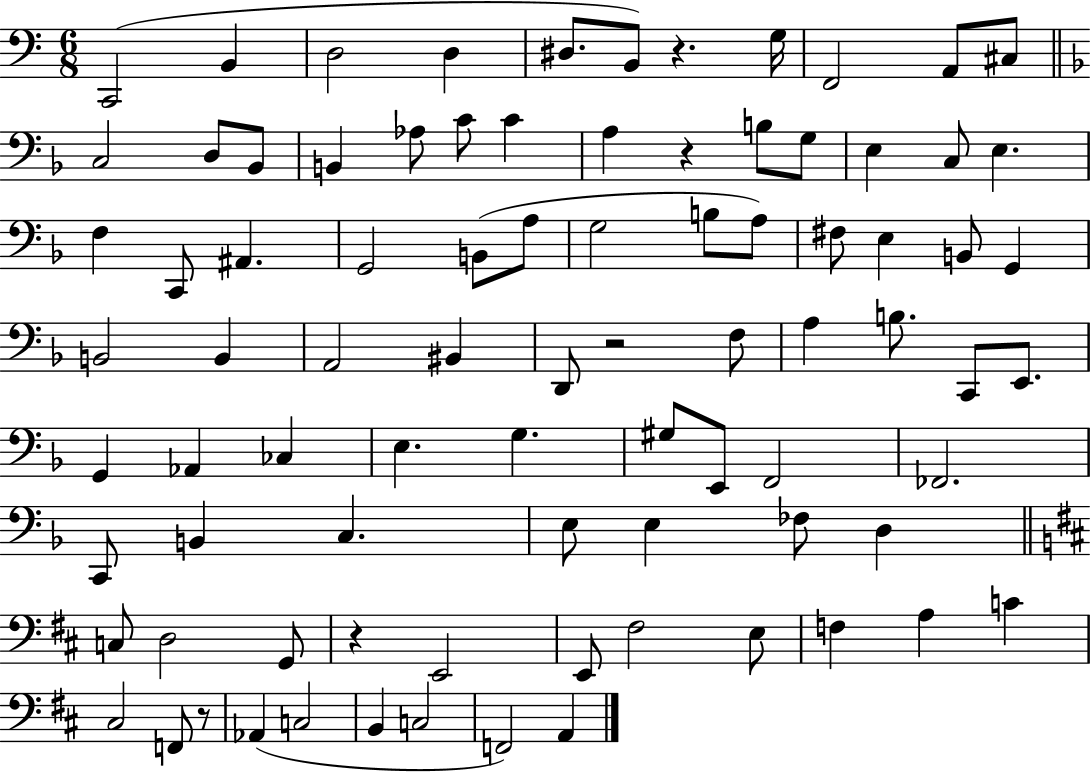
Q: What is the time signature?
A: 6/8